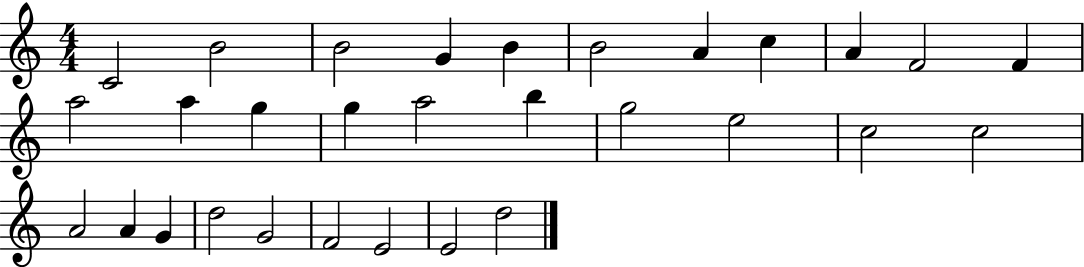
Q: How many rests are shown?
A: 0